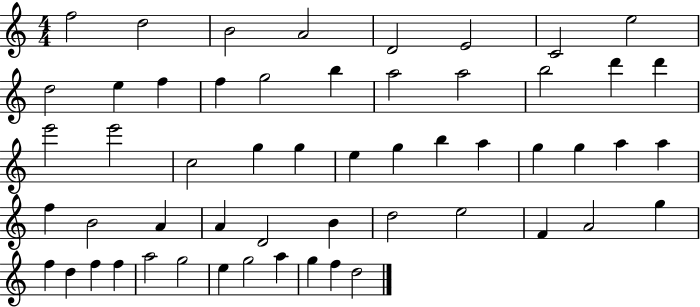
{
  \clef treble
  \numericTimeSignature
  \time 4/4
  \key c \major
  f''2 d''2 | b'2 a'2 | d'2 e'2 | c'2 e''2 | \break d''2 e''4 f''4 | f''4 g''2 b''4 | a''2 a''2 | b''2 d'''4 d'''4 | \break e'''2 e'''2 | c''2 g''4 g''4 | e''4 g''4 b''4 a''4 | g''4 g''4 a''4 a''4 | \break f''4 b'2 a'4 | a'4 d'2 b'4 | d''2 e''2 | f'4 a'2 g''4 | \break f''4 d''4 f''4 f''4 | a''2 g''2 | e''4 g''2 a''4 | g''4 f''4 d''2 | \break \bar "|."
}